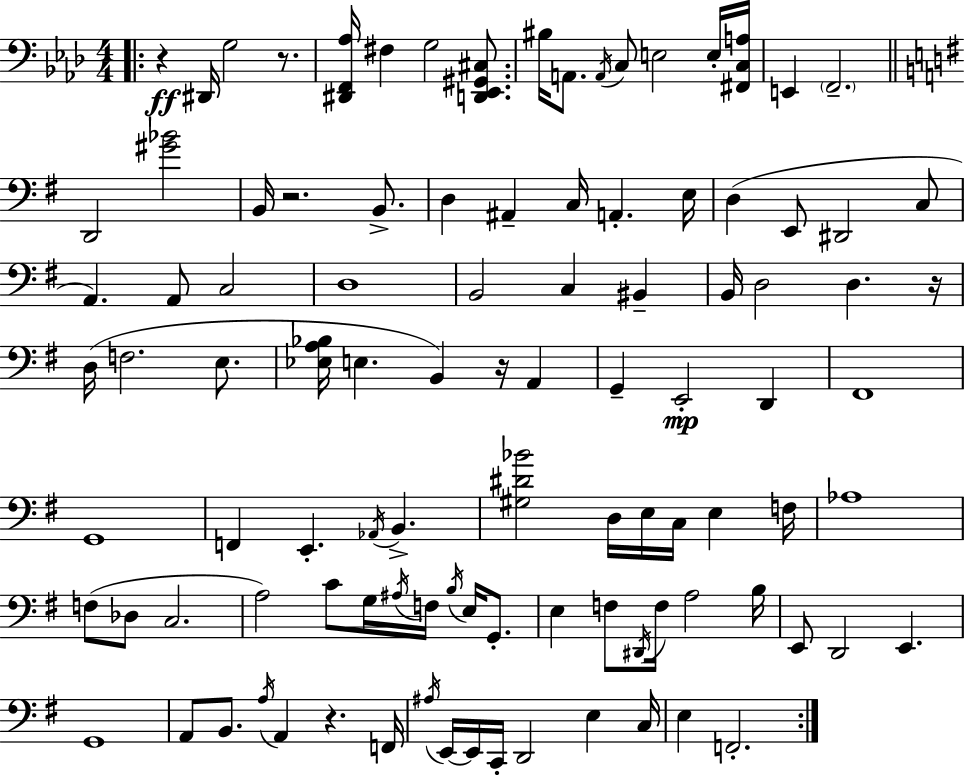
X:1
T:
M:4/4
L:1/8
K:Fm clef=bass
|: !ff!z2 ^D,,/2 G,4 z3/2 | [^D,,F,,A,]/2 ^F,2 G,4 [=D,,E,,^G,,^C,]3/2 | ^B,/2 =A,,3/2 {/=A,,/2} C, =E,4 .=E,/2 [^F,,C,=A,]/2 | =E,,2 !tenuto!F,,6 ||
K:Em clef=bass
D,,4 [^G_B]4 | B,,/2 z6 !accent!B,,3/2 | D,2 !tenuto!^A,,2 C,/2 .=A,,3 E,/2 | (D,2 E,, ^D,,4 C, |
A,,3) A,, C,4 | D,8 | B,,4 C,2 !tenuto!^B,,2 | B,,/2 D,4 D,3 z/2 |
(D,/2 =F,6 E,3/2 | [_E,A,_B,]/2 =E,3 =B,,2) z/2 A,,2 | !tenuto!G,,2 !mp!.E,,4 D,,2 | F,,8 |
G,,8 | =F,,2 .E,,3 {/_A,,/2} !accent!B,,3 | [^G,^D_B]4 =D,/2 E,/2 C,/2 E,2 =F,/2 | _A,8 |
(=F, _D, C,6 | A,4) C G,/2 {/^A,/2} =F,/2 {/B,/2} E,/2 .G,,3/2 | E,2 =F, {/^D,,/2} =F,/2 A,4 B,/2 | E,, D,,4 E,,3 |
G,,8 | A,, B,,3/2 {/A,/2} A,,2 z3 =F,,/2 | {/^A,/2} E,,/2- E,,/2 .C,,/2 D,,4 E,2 C,/2 | E,2 .=F,,6 :|